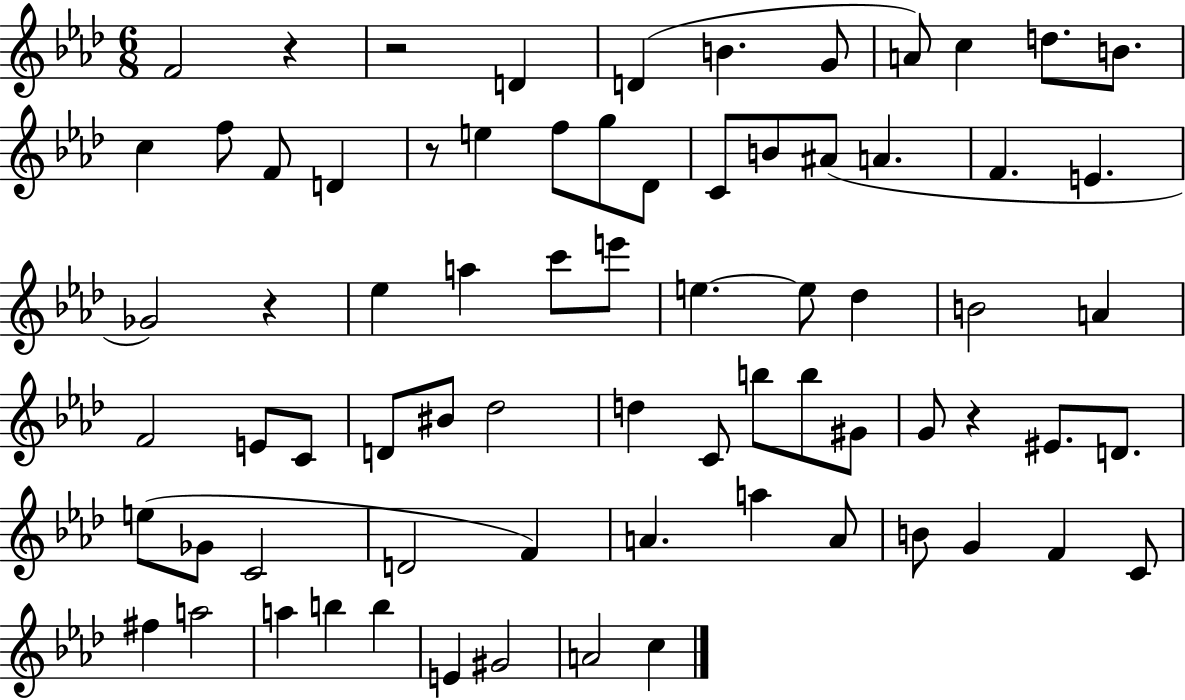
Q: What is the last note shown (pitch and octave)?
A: C5